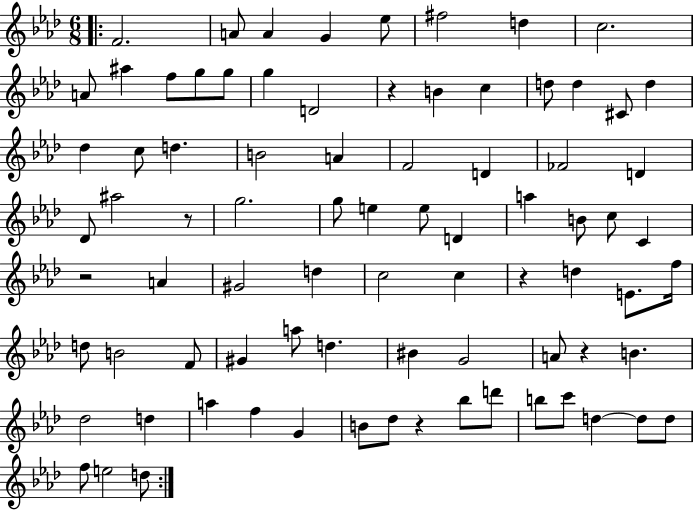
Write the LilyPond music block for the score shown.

{
  \clef treble
  \numericTimeSignature
  \time 6/8
  \key aes \major
  \repeat volta 2 { \bar ".|:" f'2. | a'8 a'4 g'4 ees''8 | fis''2 d''4 | c''2. | \break a'8 ais''4 f''8 g''8 g''8 | g''4 d'2 | r4 b'4 c''4 | d''8 d''4 cis'8 d''4 | \break des''4 c''8 d''4. | b'2 a'4 | f'2 d'4 | fes'2 d'4 | \break des'8 ais''2 r8 | g''2. | g''8 e''4 e''8 d'4 | a''4 b'8 c''8 c'4 | \break r2 a'4 | gis'2 d''4 | c''2 c''4 | r4 d''4 e'8. f''16 | \break d''8 b'2 f'8 | gis'4 a''8 d''4. | bis'4 g'2 | a'8 r4 b'4. | \break des''2 d''4 | a''4 f''4 g'4 | b'8 des''8 r4 bes''8 d'''8 | b''8 c'''8 d''4~ d''8 d''8 | \break f''8 e''2 d''8 | }
}